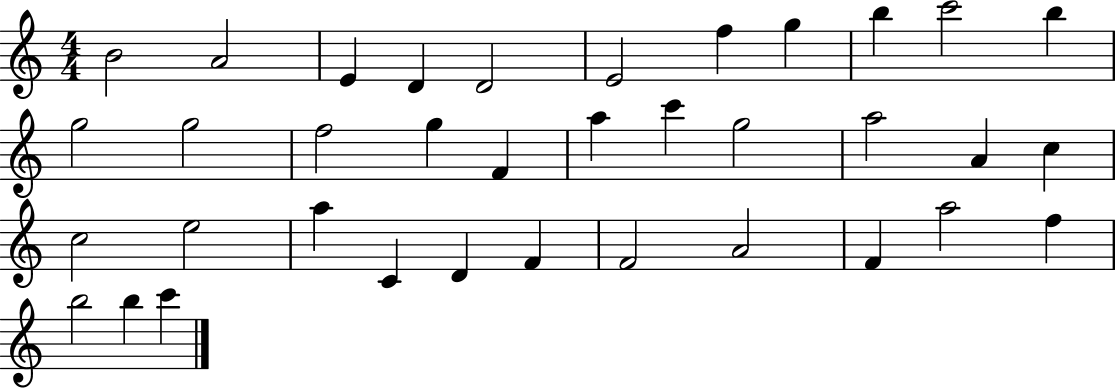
B4/h A4/h E4/q D4/q D4/h E4/h F5/q G5/q B5/q C6/h B5/q G5/h G5/h F5/h G5/q F4/q A5/q C6/q G5/h A5/h A4/q C5/q C5/h E5/h A5/q C4/q D4/q F4/q F4/h A4/h F4/q A5/h F5/q B5/h B5/q C6/q